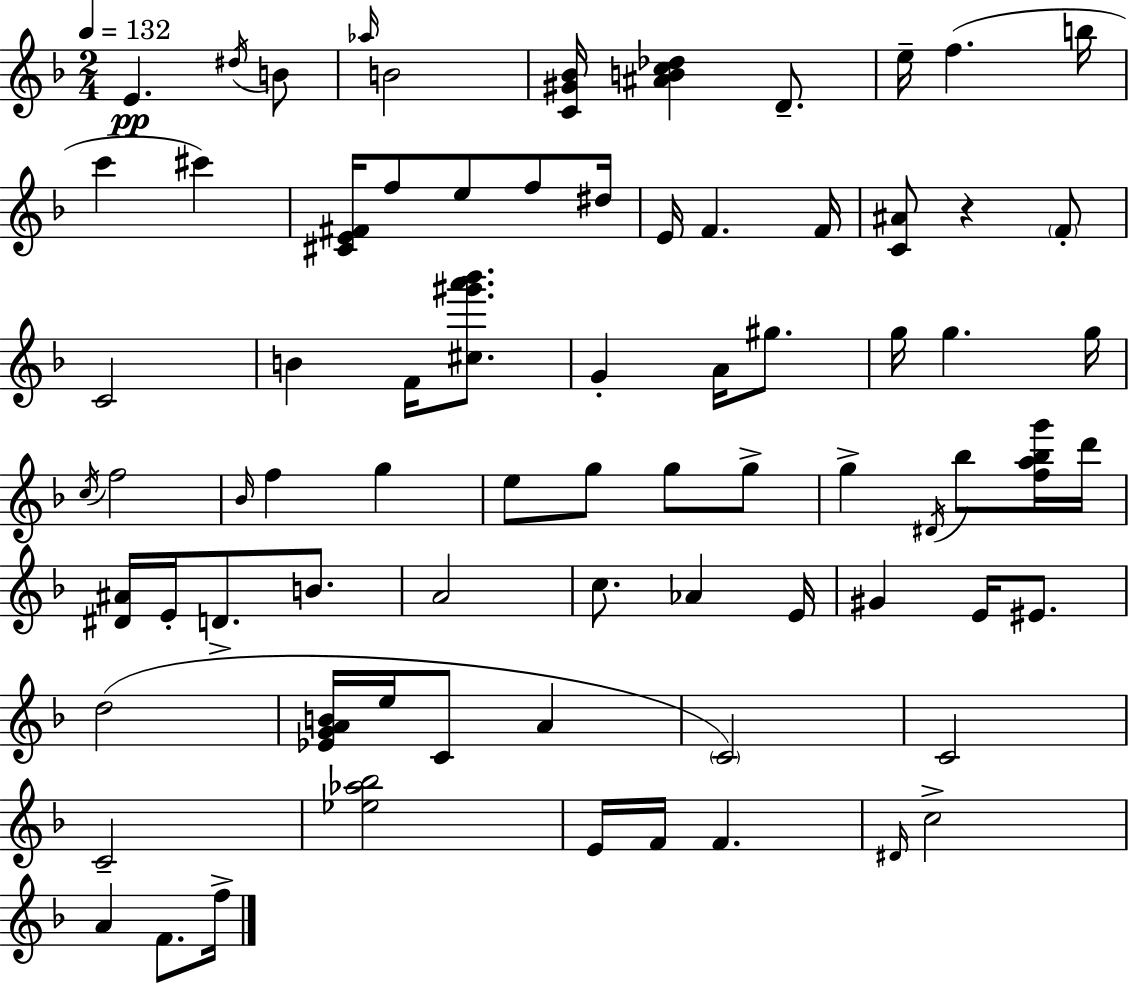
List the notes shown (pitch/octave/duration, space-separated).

E4/q. {D#5/s} B4/e {Ab5/s} B4/h [C4,G#4,Bb4]/s [A#4,B4,C5,Db5]/q D4/e. E5/s F5/q. B5/s C6/q C#6/q [C#4,E4,F#4]/s F5/e E5/e F5/e D#5/s E4/s F4/q. F4/s [C4,A#4]/e R/q F4/e C4/h B4/q F4/s [C#5,G#6,A6,Bb6]/e. G4/q A4/s G#5/e. G5/s G5/q. G5/s {C5/s} F5/h {Bb4/s} F5/q G5/q E5/e G5/e G5/e G5/e G5/q {D#4/s} Bb5/e [F5,A5,Bb5,G6]/s D6/s [D#4,A#4]/s E4/s D4/e. B4/e. A4/h C5/e. Ab4/q E4/s G#4/q E4/s E#4/e. D5/h [Eb4,G4,A4,B4]/s E5/s C4/e A4/q C4/h C4/h C4/h [Eb5,Ab5,Bb5]/h E4/s F4/s F4/q. {D#4/s} C5/h A4/q F4/e. F5/s